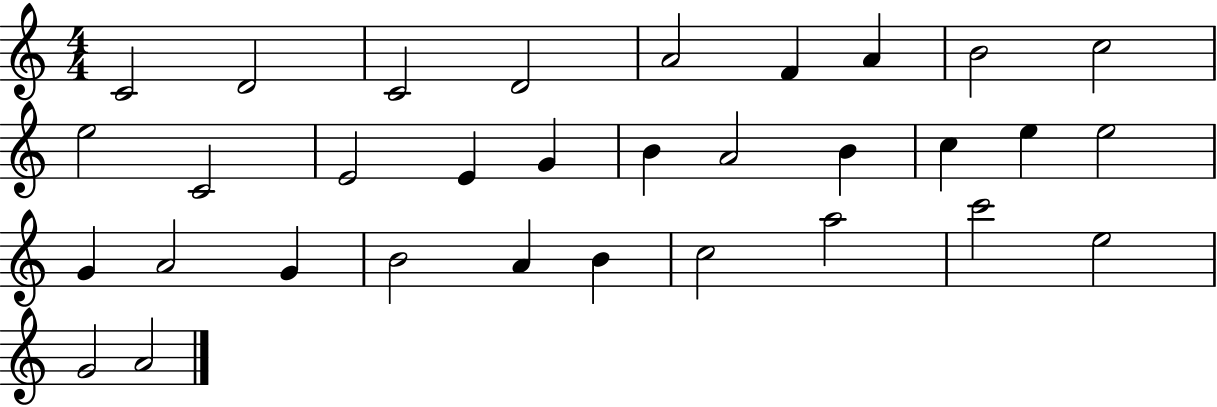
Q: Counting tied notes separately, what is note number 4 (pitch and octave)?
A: D4